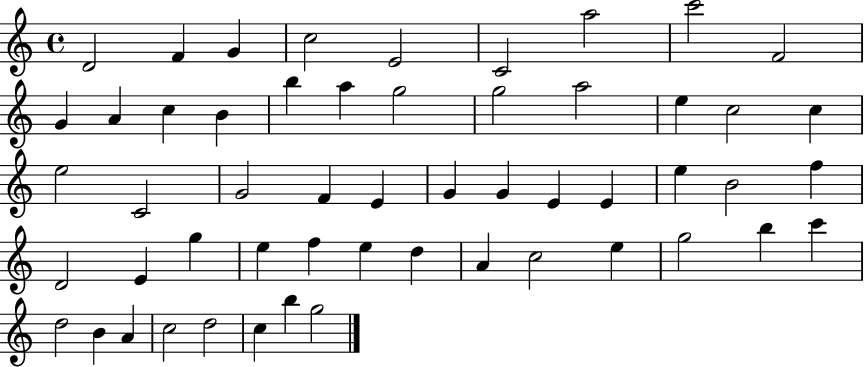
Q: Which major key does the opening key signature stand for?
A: C major